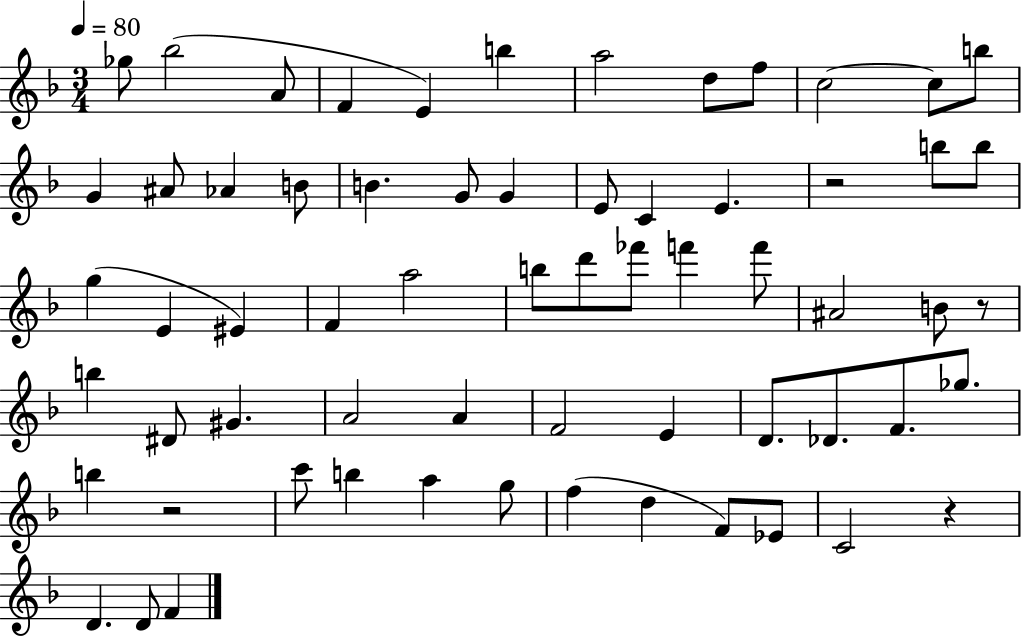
{
  \clef treble
  \numericTimeSignature
  \time 3/4
  \key f \major
  \tempo 4 = 80
  ges''8 bes''2( a'8 | f'4 e'4) b''4 | a''2 d''8 f''8 | c''2~ c''8 b''8 | \break g'4 ais'8 aes'4 b'8 | b'4. g'8 g'4 | e'8 c'4 e'4. | r2 b''8 b''8 | \break g''4( e'4 eis'4) | f'4 a''2 | b''8 d'''8 fes'''8 f'''4 f'''8 | ais'2 b'8 r8 | \break b''4 dis'8 gis'4. | a'2 a'4 | f'2 e'4 | d'8. des'8. f'8. ges''8. | \break b''4 r2 | c'''8 b''4 a''4 g''8 | f''4( d''4 f'8) ees'8 | c'2 r4 | \break d'4. d'8 f'4 | \bar "|."
}